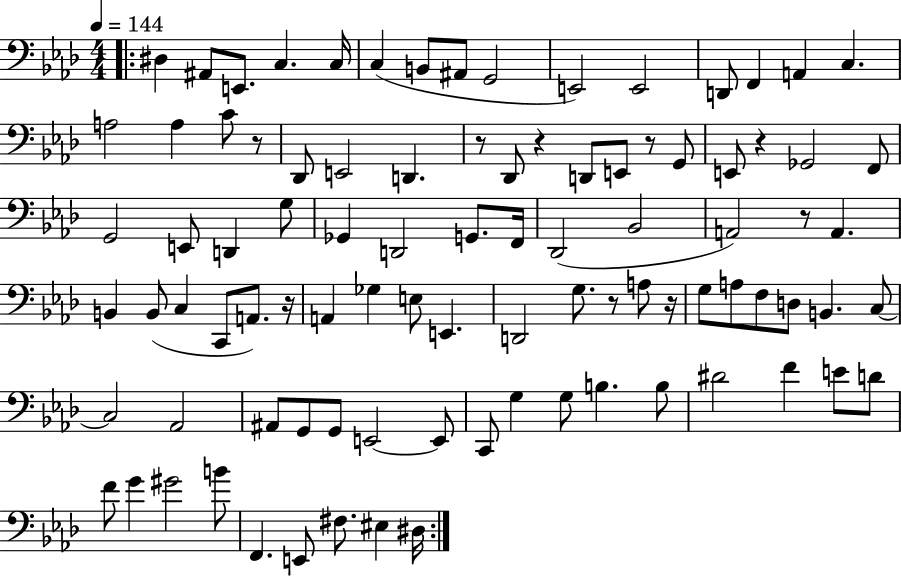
D#3/q A#2/e E2/e. C3/q. C3/s C3/q B2/e A#2/e G2/h E2/h E2/h D2/e F2/q A2/q C3/q. A3/h A3/q C4/e R/e Db2/e E2/h D2/q. R/e Db2/e R/q D2/e E2/e R/e G2/e E2/e R/q Gb2/h F2/e G2/h E2/e D2/q G3/e Gb2/q D2/h G2/e. F2/s Db2/h Bb2/h A2/h R/e A2/q. B2/q B2/e C3/q C2/e A2/e. R/s A2/q Gb3/q E3/e E2/q. D2/h G3/e. R/e A3/e R/s G3/e A3/e F3/e D3/e B2/q. C3/e C3/h Ab2/h A#2/e G2/e G2/e E2/h E2/e C2/e G3/q G3/e B3/q. B3/e D#4/h F4/q E4/e D4/e F4/e G4/q G#4/h B4/e F2/q. E2/e F#3/e. E#3/q D#3/s